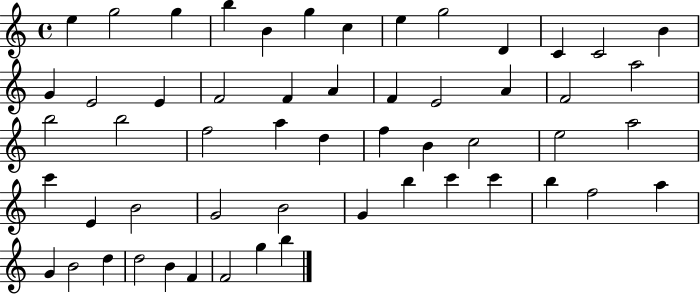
X:1
T:
M:C
L:1/8
K:C
e2 g4 g2 | b2 B2 g2 c2 | e2 g4 D2 | C2 C4 B2 |
G2 E4 E2 | F4 F2 A2 | F2 E4 A2 | F4 a4 |
b4 b4 | f4 a2 d2 | f2 B2 c4 | e4 a4 |
c'2 E2 B4 | G4 B4 | G2 b2 c'2 c'2 | b2 f4 a2 |
G2 B4 d2 | d4 B2 F2 | F4 g2 b2 |]